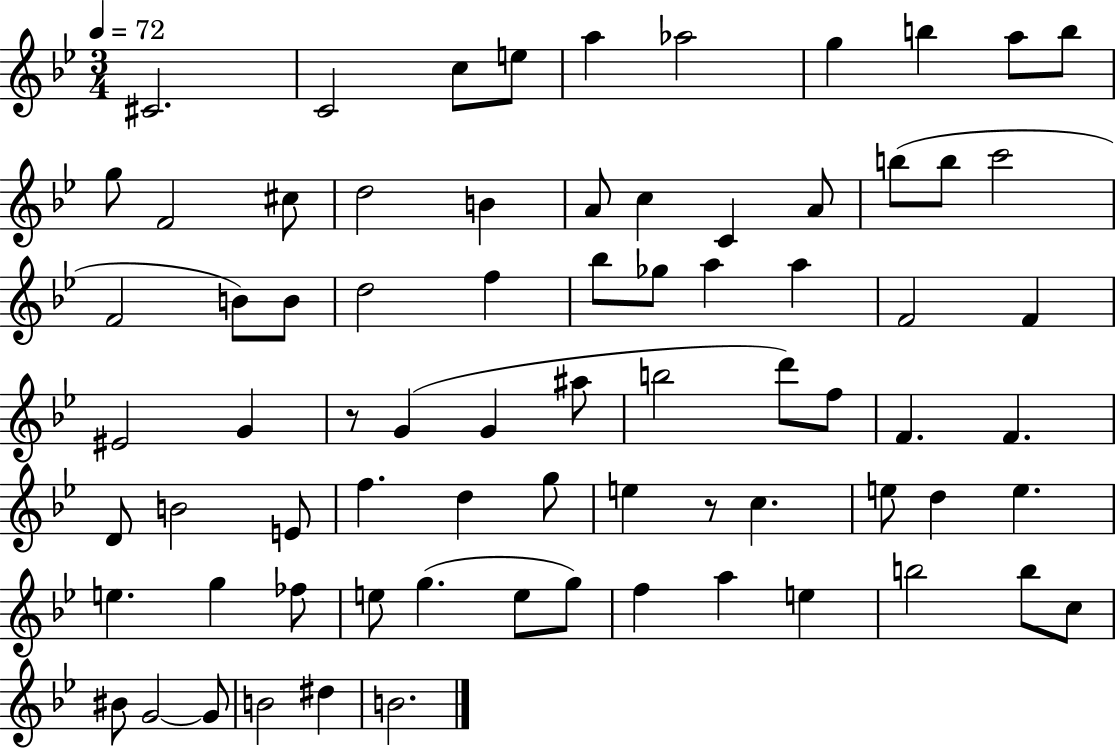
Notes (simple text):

C#4/h. C4/h C5/e E5/e A5/q Ab5/h G5/q B5/q A5/e B5/e G5/e F4/h C#5/e D5/h B4/q A4/e C5/q C4/q A4/e B5/e B5/e C6/h F4/h B4/e B4/e D5/h F5/q Bb5/e Gb5/e A5/q A5/q F4/h F4/q E#4/h G4/q R/e G4/q G4/q A#5/e B5/h D6/e F5/e F4/q. F4/q. D4/e B4/h E4/e F5/q. D5/q G5/e E5/q R/e C5/q. E5/e D5/q E5/q. E5/q. G5/q Fb5/e E5/e G5/q. E5/e G5/e F5/q A5/q E5/q B5/h B5/e C5/e B#4/e G4/h G4/e B4/h D#5/q B4/h.